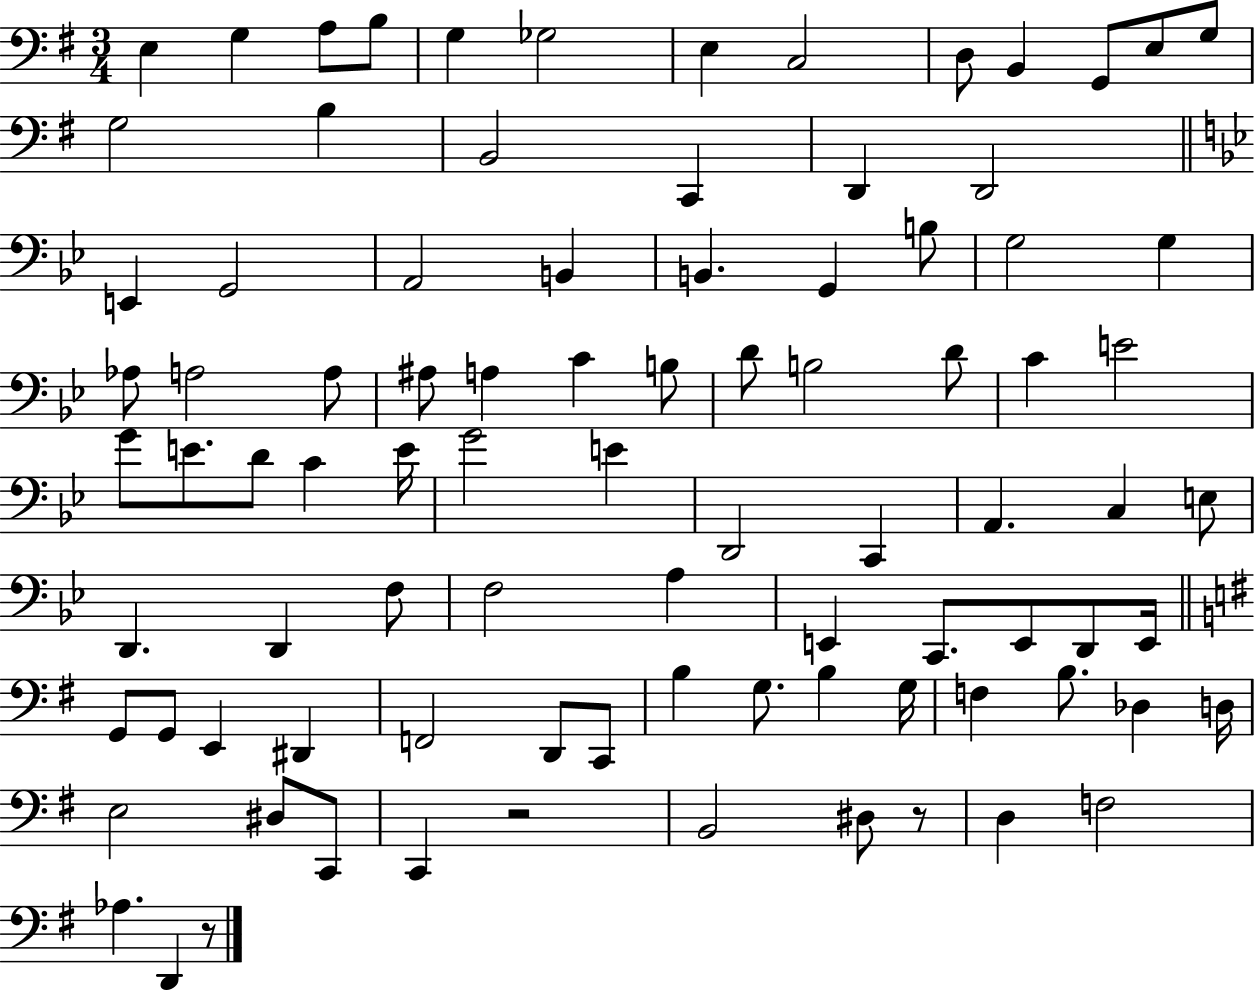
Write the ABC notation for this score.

X:1
T:
M:3/4
L:1/8
K:G clef=bass
E,2 G,2 A, B, | G,2 _G,4 | E,2 C,4 | D, B,,2 G,, E, G, |
G,4 B,2 | B,,4 C,,2 | D,,2 D,,4 ||
K:Bb clef=bass
=E,,2 G,,4 | A,,4 =B,,2 | =B,,3 G,,2 =B, | G,4 G,2 |
_A, =A,4 =A, | ^A, =A,2 C2 =B, | D =B,4 D | C2 =E4 |
G =E3/2 D C2 =E/2 | G4 =E2 | D,,4 C,,2 | A,,3 C,2 =E, |
D,,3 D,,2 F, | F,4 A,2 | =E,,2 C,,3/2 =E,, D,, =E,,/2 ||
K:G clef=bass
G,, G,, E,,2 ^D,,2 | =F,,4 D,, C,, | B,2 G,3/2 B,2 G,/2 | =F,2 B,3/2 _D,2 =D,/2 |
E,4 ^D, C,, | C,,2 z4 | B,,4 ^D, z | D,2 =F,4 |
_A,3 D,,2 z |]